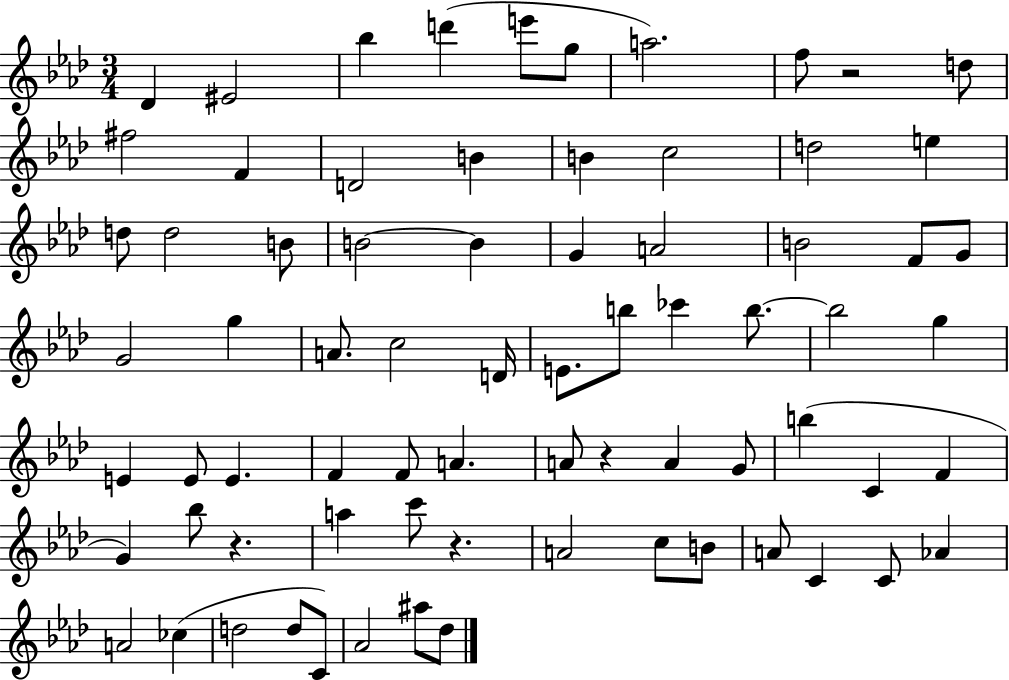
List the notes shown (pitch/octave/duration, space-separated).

Db4/q E#4/h Bb5/q D6/q E6/e G5/e A5/h. F5/e R/h D5/e F#5/h F4/q D4/h B4/q B4/q C5/h D5/h E5/q D5/e D5/h B4/e B4/h B4/q G4/q A4/h B4/h F4/e G4/e G4/h G5/q A4/e. C5/h D4/s E4/e. B5/e Cb6/q B5/e. B5/h G5/q E4/q E4/e E4/q. F4/q F4/e A4/q. A4/e R/q A4/q G4/e B5/q C4/q F4/q G4/q Bb5/e R/q. A5/q C6/e R/q. A4/h C5/e B4/e A4/e C4/q C4/e Ab4/q A4/h Cb5/q D5/h D5/e C4/e Ab4/h A#5/e Db5/e